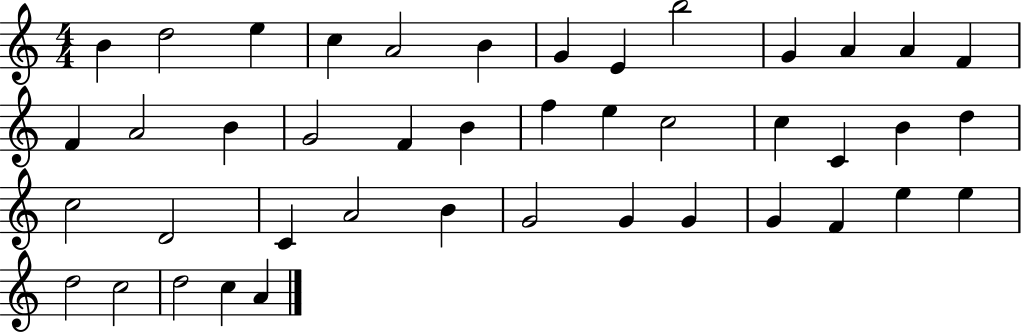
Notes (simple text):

B4/q D5/h E5/q C5/q A4/h B4/q G4/q E4/q B5/h G4/q A4/q A4/q F4/q F4/q A4/h B4/q G4/h F4/q B4/q F5/q E5/q C5/h C5/q C4/q B4/q D5/q C5/h D4/h C4/q A4/h B4/q G4/h G4/q G4/q G4/q F4/q E5/q E5/q D5/h C5/h D5/h C5/q A4/q